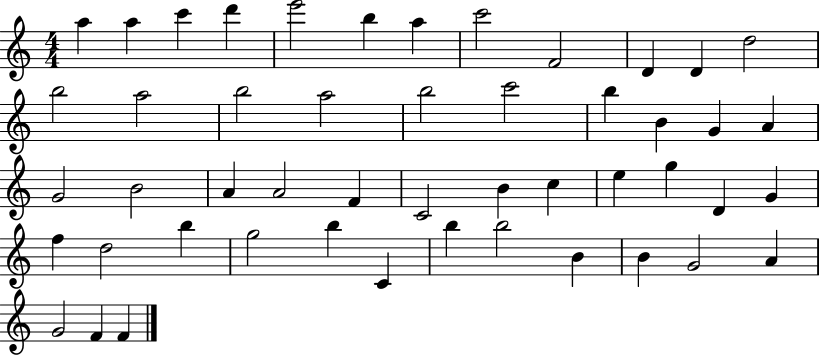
{
  \clef treble
  \numericTimeSignature
  \time 4/4
  \key c \major
  a''4 a''4 c'''4 d'''4 | e'''2 b''4 a''4 | c'''2 f'2 | d'4 d'4 d''2 | \break b''2 a''2 | b''2 a''2 | b''2 c'''2 | b''4 b'4 g'4 a'4 | \break g'2 b'2 | a'4 a'2 f'4 | c'2 b'4 c''4 | e''4 g''4 d'4 g'4 | \break f''4 d''2 b''4 | g''2 b''4 c'4 | b''4 b''2 b'4 | b'4 g'2 a'4 | \break g'2 f'4 f'4 | \bar "|."
}